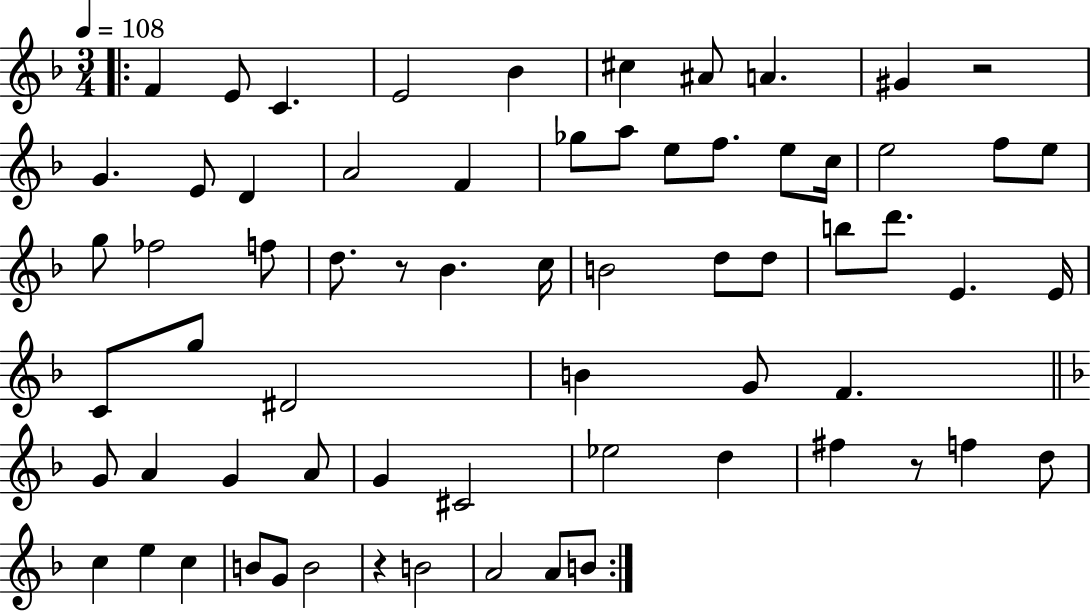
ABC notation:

X:1
T:
M:3/4
L:1/8
Q:1/4=108
K:F
|: F2 E C3 | E4 B2 | ^c2 ^A =A3 | ^G2 z4 |
G3 E D2 | A4 F2 | _g a e f3/2 e c/2 | e4 f e |
g _f4 =f | d3/2 z B3 c/2 | =B4 d d | =b d'3/2 E3 E/2 |
C g ^D4 | =B2 G F3 ||
K:Dm
G A2 G2 A | G2 ^C4 | _e4 d2 | ^f2 z =f2 d |
c2 e2 c2 | =B G =B4 | z2 =B4 | A4 A =B :|